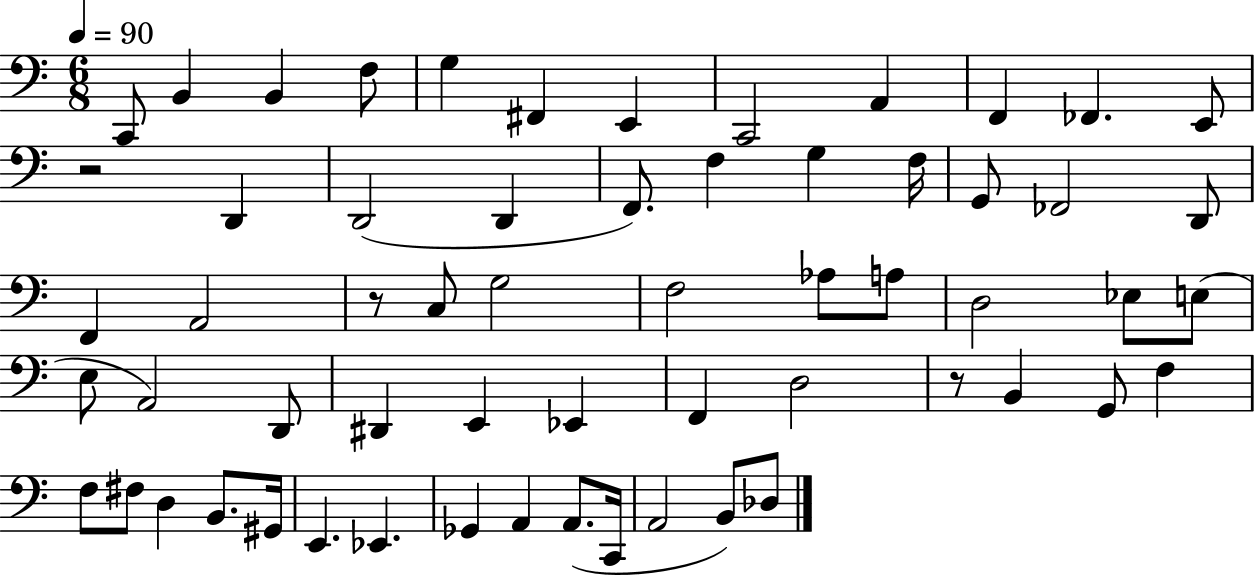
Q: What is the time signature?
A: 6/8